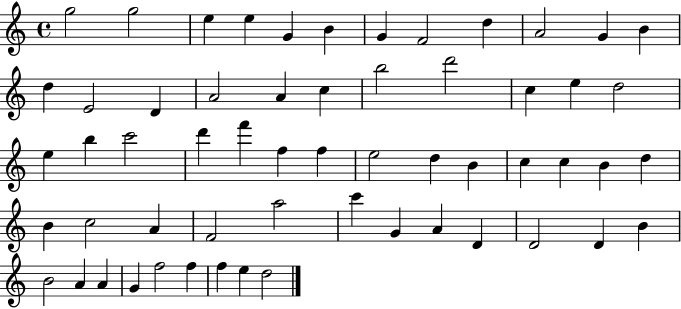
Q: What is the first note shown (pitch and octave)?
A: G5